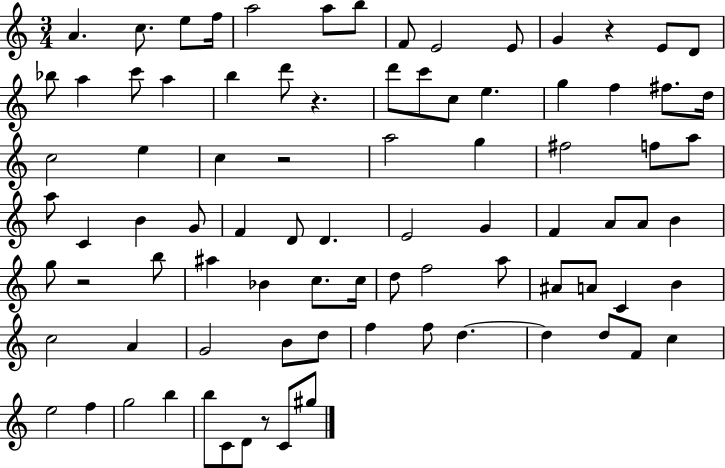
X:1
T:
M:3/4
L:1/8
K:C
A3 c3/2 e f/2 | a4 a b | F E4 E | G2 z2 E D |
_b a2 c' a2 | b2 d' z3 | d' c' c e3 | g2 f2 ^f3/2 d/2 |
c4 e2 | c2 z4 | a4 g2 | ^f4 =f a |
a C2 B2 G | F2 D D3 | E4 G2 | F2 A A B2 |
g z4 b | ^a2 _B2 c3/2 c/2 | d f4 a | ^A =A C2 B2 |
c4 A2 | G4 B d | f2 f d3- | d2 d F c2 |
e4 f2 | g4 b2 | b C D z C ^g |]